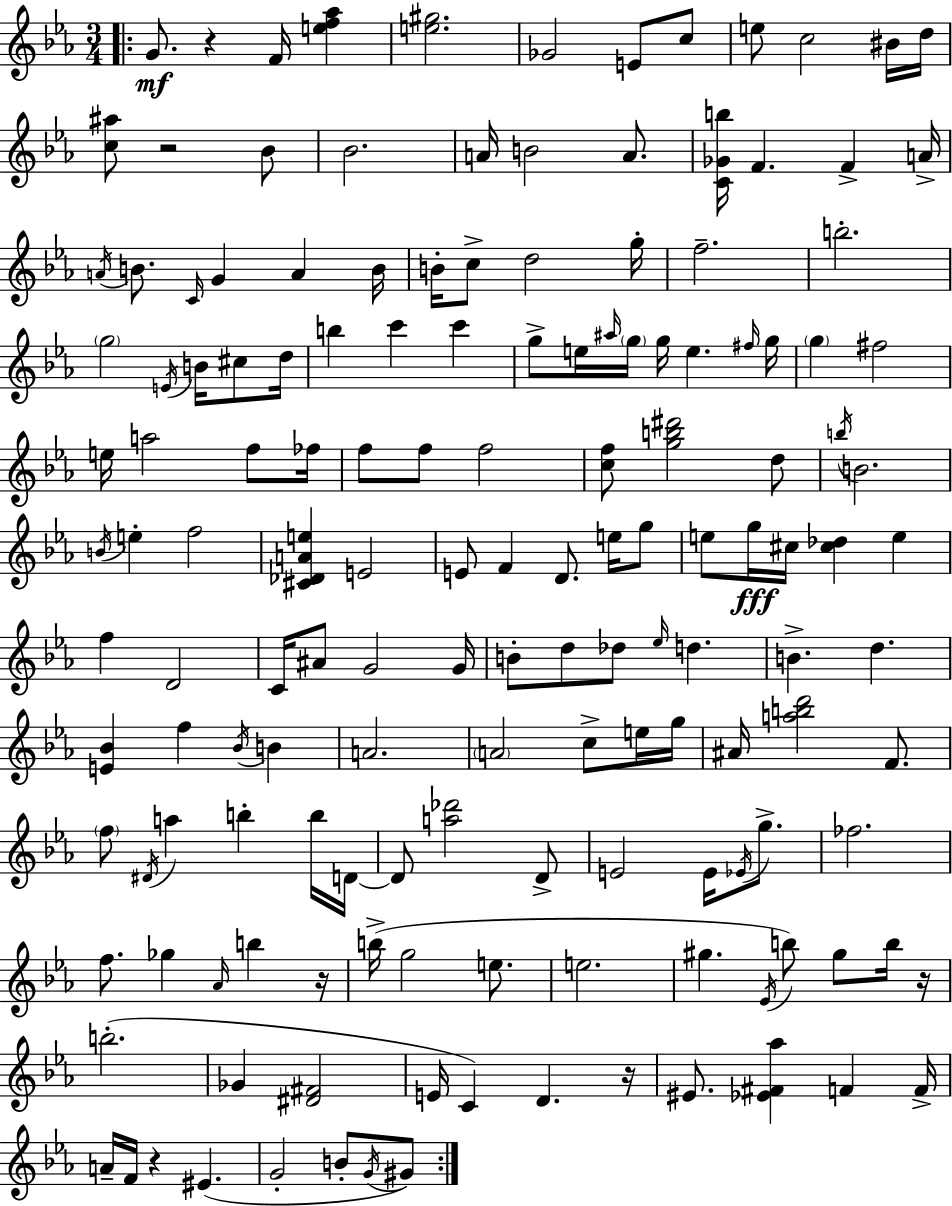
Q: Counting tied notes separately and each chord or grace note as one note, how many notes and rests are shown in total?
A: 153